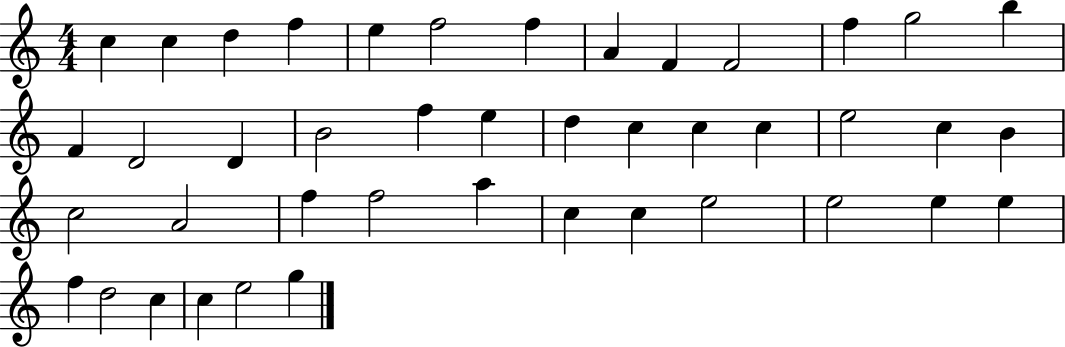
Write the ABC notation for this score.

X:1
T:
M:4/4
L:1/8
K:C
c2 c2 d2 f2 | e2 f4 f2 | A2 F2 F4 | f2 g4 b2 |
F2 D4 D2 | B4 f2 e2 | d2 c2 c2 c2 | e4 c2 B2 |
c4 A4 | f2 f4 a2 | c2 c2 e4 | e4 e2 e2 |
f2 d4 c2 | c2 e4 g2 |]